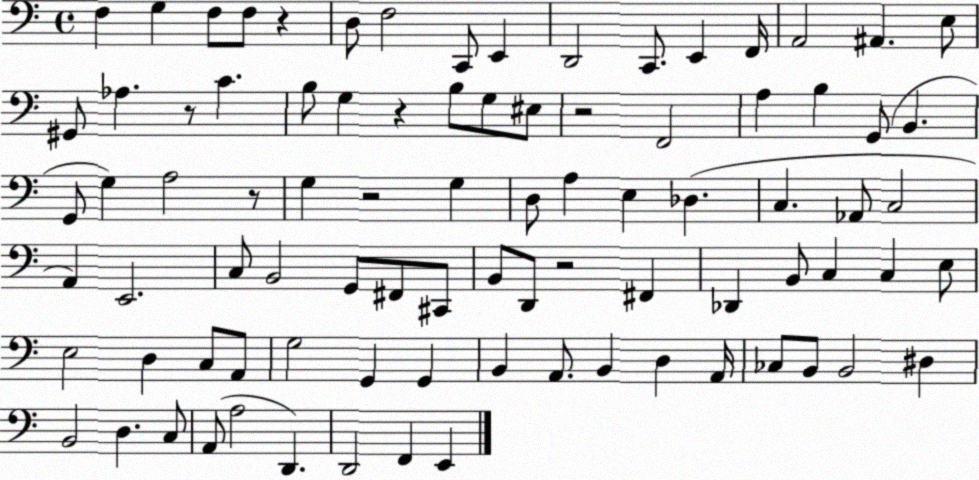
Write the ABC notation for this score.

X:1
T:
M:C
L:1/8
K:C clef=bass
F,2 G,2 F, F, z2 | D, F,4 C,, E,,2 | D,,4 C,,3/2 E,,2 F,,/2 | A,,4 ^A,,3 E, |
^G,, _A,3 z C3 | B, G,2 z2 B, G, ^E, | z4 F,,4 | A,2 B,2 (G,, B,,3 |
G,, G,2) A,4 z | G,2 z4 G,2 | D, A,2 E,2 (_D,3 | C,3 _A,, C,4 |
A,,2) E,,6 | C, B,,4 G,, ^F,, ^C,, | B,, D,, z4 ^F,,2 | _D,,2 B,, C,2 C,2 E, |
E,4 D,2 C, A,, | G,4 G,,2 G,,2 | B,,2 A,,3/2 B,,2 D,2 A,,/2 | _C, B,, B,,4 ^D,2 |
B,,4 D,3 C, | (A,, A,4 D,,3) | D,,4 F,,2 E,,2 |]